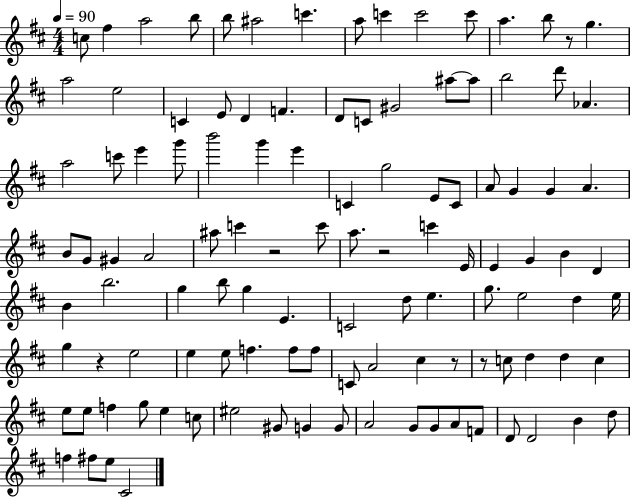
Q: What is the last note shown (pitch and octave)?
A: C#4